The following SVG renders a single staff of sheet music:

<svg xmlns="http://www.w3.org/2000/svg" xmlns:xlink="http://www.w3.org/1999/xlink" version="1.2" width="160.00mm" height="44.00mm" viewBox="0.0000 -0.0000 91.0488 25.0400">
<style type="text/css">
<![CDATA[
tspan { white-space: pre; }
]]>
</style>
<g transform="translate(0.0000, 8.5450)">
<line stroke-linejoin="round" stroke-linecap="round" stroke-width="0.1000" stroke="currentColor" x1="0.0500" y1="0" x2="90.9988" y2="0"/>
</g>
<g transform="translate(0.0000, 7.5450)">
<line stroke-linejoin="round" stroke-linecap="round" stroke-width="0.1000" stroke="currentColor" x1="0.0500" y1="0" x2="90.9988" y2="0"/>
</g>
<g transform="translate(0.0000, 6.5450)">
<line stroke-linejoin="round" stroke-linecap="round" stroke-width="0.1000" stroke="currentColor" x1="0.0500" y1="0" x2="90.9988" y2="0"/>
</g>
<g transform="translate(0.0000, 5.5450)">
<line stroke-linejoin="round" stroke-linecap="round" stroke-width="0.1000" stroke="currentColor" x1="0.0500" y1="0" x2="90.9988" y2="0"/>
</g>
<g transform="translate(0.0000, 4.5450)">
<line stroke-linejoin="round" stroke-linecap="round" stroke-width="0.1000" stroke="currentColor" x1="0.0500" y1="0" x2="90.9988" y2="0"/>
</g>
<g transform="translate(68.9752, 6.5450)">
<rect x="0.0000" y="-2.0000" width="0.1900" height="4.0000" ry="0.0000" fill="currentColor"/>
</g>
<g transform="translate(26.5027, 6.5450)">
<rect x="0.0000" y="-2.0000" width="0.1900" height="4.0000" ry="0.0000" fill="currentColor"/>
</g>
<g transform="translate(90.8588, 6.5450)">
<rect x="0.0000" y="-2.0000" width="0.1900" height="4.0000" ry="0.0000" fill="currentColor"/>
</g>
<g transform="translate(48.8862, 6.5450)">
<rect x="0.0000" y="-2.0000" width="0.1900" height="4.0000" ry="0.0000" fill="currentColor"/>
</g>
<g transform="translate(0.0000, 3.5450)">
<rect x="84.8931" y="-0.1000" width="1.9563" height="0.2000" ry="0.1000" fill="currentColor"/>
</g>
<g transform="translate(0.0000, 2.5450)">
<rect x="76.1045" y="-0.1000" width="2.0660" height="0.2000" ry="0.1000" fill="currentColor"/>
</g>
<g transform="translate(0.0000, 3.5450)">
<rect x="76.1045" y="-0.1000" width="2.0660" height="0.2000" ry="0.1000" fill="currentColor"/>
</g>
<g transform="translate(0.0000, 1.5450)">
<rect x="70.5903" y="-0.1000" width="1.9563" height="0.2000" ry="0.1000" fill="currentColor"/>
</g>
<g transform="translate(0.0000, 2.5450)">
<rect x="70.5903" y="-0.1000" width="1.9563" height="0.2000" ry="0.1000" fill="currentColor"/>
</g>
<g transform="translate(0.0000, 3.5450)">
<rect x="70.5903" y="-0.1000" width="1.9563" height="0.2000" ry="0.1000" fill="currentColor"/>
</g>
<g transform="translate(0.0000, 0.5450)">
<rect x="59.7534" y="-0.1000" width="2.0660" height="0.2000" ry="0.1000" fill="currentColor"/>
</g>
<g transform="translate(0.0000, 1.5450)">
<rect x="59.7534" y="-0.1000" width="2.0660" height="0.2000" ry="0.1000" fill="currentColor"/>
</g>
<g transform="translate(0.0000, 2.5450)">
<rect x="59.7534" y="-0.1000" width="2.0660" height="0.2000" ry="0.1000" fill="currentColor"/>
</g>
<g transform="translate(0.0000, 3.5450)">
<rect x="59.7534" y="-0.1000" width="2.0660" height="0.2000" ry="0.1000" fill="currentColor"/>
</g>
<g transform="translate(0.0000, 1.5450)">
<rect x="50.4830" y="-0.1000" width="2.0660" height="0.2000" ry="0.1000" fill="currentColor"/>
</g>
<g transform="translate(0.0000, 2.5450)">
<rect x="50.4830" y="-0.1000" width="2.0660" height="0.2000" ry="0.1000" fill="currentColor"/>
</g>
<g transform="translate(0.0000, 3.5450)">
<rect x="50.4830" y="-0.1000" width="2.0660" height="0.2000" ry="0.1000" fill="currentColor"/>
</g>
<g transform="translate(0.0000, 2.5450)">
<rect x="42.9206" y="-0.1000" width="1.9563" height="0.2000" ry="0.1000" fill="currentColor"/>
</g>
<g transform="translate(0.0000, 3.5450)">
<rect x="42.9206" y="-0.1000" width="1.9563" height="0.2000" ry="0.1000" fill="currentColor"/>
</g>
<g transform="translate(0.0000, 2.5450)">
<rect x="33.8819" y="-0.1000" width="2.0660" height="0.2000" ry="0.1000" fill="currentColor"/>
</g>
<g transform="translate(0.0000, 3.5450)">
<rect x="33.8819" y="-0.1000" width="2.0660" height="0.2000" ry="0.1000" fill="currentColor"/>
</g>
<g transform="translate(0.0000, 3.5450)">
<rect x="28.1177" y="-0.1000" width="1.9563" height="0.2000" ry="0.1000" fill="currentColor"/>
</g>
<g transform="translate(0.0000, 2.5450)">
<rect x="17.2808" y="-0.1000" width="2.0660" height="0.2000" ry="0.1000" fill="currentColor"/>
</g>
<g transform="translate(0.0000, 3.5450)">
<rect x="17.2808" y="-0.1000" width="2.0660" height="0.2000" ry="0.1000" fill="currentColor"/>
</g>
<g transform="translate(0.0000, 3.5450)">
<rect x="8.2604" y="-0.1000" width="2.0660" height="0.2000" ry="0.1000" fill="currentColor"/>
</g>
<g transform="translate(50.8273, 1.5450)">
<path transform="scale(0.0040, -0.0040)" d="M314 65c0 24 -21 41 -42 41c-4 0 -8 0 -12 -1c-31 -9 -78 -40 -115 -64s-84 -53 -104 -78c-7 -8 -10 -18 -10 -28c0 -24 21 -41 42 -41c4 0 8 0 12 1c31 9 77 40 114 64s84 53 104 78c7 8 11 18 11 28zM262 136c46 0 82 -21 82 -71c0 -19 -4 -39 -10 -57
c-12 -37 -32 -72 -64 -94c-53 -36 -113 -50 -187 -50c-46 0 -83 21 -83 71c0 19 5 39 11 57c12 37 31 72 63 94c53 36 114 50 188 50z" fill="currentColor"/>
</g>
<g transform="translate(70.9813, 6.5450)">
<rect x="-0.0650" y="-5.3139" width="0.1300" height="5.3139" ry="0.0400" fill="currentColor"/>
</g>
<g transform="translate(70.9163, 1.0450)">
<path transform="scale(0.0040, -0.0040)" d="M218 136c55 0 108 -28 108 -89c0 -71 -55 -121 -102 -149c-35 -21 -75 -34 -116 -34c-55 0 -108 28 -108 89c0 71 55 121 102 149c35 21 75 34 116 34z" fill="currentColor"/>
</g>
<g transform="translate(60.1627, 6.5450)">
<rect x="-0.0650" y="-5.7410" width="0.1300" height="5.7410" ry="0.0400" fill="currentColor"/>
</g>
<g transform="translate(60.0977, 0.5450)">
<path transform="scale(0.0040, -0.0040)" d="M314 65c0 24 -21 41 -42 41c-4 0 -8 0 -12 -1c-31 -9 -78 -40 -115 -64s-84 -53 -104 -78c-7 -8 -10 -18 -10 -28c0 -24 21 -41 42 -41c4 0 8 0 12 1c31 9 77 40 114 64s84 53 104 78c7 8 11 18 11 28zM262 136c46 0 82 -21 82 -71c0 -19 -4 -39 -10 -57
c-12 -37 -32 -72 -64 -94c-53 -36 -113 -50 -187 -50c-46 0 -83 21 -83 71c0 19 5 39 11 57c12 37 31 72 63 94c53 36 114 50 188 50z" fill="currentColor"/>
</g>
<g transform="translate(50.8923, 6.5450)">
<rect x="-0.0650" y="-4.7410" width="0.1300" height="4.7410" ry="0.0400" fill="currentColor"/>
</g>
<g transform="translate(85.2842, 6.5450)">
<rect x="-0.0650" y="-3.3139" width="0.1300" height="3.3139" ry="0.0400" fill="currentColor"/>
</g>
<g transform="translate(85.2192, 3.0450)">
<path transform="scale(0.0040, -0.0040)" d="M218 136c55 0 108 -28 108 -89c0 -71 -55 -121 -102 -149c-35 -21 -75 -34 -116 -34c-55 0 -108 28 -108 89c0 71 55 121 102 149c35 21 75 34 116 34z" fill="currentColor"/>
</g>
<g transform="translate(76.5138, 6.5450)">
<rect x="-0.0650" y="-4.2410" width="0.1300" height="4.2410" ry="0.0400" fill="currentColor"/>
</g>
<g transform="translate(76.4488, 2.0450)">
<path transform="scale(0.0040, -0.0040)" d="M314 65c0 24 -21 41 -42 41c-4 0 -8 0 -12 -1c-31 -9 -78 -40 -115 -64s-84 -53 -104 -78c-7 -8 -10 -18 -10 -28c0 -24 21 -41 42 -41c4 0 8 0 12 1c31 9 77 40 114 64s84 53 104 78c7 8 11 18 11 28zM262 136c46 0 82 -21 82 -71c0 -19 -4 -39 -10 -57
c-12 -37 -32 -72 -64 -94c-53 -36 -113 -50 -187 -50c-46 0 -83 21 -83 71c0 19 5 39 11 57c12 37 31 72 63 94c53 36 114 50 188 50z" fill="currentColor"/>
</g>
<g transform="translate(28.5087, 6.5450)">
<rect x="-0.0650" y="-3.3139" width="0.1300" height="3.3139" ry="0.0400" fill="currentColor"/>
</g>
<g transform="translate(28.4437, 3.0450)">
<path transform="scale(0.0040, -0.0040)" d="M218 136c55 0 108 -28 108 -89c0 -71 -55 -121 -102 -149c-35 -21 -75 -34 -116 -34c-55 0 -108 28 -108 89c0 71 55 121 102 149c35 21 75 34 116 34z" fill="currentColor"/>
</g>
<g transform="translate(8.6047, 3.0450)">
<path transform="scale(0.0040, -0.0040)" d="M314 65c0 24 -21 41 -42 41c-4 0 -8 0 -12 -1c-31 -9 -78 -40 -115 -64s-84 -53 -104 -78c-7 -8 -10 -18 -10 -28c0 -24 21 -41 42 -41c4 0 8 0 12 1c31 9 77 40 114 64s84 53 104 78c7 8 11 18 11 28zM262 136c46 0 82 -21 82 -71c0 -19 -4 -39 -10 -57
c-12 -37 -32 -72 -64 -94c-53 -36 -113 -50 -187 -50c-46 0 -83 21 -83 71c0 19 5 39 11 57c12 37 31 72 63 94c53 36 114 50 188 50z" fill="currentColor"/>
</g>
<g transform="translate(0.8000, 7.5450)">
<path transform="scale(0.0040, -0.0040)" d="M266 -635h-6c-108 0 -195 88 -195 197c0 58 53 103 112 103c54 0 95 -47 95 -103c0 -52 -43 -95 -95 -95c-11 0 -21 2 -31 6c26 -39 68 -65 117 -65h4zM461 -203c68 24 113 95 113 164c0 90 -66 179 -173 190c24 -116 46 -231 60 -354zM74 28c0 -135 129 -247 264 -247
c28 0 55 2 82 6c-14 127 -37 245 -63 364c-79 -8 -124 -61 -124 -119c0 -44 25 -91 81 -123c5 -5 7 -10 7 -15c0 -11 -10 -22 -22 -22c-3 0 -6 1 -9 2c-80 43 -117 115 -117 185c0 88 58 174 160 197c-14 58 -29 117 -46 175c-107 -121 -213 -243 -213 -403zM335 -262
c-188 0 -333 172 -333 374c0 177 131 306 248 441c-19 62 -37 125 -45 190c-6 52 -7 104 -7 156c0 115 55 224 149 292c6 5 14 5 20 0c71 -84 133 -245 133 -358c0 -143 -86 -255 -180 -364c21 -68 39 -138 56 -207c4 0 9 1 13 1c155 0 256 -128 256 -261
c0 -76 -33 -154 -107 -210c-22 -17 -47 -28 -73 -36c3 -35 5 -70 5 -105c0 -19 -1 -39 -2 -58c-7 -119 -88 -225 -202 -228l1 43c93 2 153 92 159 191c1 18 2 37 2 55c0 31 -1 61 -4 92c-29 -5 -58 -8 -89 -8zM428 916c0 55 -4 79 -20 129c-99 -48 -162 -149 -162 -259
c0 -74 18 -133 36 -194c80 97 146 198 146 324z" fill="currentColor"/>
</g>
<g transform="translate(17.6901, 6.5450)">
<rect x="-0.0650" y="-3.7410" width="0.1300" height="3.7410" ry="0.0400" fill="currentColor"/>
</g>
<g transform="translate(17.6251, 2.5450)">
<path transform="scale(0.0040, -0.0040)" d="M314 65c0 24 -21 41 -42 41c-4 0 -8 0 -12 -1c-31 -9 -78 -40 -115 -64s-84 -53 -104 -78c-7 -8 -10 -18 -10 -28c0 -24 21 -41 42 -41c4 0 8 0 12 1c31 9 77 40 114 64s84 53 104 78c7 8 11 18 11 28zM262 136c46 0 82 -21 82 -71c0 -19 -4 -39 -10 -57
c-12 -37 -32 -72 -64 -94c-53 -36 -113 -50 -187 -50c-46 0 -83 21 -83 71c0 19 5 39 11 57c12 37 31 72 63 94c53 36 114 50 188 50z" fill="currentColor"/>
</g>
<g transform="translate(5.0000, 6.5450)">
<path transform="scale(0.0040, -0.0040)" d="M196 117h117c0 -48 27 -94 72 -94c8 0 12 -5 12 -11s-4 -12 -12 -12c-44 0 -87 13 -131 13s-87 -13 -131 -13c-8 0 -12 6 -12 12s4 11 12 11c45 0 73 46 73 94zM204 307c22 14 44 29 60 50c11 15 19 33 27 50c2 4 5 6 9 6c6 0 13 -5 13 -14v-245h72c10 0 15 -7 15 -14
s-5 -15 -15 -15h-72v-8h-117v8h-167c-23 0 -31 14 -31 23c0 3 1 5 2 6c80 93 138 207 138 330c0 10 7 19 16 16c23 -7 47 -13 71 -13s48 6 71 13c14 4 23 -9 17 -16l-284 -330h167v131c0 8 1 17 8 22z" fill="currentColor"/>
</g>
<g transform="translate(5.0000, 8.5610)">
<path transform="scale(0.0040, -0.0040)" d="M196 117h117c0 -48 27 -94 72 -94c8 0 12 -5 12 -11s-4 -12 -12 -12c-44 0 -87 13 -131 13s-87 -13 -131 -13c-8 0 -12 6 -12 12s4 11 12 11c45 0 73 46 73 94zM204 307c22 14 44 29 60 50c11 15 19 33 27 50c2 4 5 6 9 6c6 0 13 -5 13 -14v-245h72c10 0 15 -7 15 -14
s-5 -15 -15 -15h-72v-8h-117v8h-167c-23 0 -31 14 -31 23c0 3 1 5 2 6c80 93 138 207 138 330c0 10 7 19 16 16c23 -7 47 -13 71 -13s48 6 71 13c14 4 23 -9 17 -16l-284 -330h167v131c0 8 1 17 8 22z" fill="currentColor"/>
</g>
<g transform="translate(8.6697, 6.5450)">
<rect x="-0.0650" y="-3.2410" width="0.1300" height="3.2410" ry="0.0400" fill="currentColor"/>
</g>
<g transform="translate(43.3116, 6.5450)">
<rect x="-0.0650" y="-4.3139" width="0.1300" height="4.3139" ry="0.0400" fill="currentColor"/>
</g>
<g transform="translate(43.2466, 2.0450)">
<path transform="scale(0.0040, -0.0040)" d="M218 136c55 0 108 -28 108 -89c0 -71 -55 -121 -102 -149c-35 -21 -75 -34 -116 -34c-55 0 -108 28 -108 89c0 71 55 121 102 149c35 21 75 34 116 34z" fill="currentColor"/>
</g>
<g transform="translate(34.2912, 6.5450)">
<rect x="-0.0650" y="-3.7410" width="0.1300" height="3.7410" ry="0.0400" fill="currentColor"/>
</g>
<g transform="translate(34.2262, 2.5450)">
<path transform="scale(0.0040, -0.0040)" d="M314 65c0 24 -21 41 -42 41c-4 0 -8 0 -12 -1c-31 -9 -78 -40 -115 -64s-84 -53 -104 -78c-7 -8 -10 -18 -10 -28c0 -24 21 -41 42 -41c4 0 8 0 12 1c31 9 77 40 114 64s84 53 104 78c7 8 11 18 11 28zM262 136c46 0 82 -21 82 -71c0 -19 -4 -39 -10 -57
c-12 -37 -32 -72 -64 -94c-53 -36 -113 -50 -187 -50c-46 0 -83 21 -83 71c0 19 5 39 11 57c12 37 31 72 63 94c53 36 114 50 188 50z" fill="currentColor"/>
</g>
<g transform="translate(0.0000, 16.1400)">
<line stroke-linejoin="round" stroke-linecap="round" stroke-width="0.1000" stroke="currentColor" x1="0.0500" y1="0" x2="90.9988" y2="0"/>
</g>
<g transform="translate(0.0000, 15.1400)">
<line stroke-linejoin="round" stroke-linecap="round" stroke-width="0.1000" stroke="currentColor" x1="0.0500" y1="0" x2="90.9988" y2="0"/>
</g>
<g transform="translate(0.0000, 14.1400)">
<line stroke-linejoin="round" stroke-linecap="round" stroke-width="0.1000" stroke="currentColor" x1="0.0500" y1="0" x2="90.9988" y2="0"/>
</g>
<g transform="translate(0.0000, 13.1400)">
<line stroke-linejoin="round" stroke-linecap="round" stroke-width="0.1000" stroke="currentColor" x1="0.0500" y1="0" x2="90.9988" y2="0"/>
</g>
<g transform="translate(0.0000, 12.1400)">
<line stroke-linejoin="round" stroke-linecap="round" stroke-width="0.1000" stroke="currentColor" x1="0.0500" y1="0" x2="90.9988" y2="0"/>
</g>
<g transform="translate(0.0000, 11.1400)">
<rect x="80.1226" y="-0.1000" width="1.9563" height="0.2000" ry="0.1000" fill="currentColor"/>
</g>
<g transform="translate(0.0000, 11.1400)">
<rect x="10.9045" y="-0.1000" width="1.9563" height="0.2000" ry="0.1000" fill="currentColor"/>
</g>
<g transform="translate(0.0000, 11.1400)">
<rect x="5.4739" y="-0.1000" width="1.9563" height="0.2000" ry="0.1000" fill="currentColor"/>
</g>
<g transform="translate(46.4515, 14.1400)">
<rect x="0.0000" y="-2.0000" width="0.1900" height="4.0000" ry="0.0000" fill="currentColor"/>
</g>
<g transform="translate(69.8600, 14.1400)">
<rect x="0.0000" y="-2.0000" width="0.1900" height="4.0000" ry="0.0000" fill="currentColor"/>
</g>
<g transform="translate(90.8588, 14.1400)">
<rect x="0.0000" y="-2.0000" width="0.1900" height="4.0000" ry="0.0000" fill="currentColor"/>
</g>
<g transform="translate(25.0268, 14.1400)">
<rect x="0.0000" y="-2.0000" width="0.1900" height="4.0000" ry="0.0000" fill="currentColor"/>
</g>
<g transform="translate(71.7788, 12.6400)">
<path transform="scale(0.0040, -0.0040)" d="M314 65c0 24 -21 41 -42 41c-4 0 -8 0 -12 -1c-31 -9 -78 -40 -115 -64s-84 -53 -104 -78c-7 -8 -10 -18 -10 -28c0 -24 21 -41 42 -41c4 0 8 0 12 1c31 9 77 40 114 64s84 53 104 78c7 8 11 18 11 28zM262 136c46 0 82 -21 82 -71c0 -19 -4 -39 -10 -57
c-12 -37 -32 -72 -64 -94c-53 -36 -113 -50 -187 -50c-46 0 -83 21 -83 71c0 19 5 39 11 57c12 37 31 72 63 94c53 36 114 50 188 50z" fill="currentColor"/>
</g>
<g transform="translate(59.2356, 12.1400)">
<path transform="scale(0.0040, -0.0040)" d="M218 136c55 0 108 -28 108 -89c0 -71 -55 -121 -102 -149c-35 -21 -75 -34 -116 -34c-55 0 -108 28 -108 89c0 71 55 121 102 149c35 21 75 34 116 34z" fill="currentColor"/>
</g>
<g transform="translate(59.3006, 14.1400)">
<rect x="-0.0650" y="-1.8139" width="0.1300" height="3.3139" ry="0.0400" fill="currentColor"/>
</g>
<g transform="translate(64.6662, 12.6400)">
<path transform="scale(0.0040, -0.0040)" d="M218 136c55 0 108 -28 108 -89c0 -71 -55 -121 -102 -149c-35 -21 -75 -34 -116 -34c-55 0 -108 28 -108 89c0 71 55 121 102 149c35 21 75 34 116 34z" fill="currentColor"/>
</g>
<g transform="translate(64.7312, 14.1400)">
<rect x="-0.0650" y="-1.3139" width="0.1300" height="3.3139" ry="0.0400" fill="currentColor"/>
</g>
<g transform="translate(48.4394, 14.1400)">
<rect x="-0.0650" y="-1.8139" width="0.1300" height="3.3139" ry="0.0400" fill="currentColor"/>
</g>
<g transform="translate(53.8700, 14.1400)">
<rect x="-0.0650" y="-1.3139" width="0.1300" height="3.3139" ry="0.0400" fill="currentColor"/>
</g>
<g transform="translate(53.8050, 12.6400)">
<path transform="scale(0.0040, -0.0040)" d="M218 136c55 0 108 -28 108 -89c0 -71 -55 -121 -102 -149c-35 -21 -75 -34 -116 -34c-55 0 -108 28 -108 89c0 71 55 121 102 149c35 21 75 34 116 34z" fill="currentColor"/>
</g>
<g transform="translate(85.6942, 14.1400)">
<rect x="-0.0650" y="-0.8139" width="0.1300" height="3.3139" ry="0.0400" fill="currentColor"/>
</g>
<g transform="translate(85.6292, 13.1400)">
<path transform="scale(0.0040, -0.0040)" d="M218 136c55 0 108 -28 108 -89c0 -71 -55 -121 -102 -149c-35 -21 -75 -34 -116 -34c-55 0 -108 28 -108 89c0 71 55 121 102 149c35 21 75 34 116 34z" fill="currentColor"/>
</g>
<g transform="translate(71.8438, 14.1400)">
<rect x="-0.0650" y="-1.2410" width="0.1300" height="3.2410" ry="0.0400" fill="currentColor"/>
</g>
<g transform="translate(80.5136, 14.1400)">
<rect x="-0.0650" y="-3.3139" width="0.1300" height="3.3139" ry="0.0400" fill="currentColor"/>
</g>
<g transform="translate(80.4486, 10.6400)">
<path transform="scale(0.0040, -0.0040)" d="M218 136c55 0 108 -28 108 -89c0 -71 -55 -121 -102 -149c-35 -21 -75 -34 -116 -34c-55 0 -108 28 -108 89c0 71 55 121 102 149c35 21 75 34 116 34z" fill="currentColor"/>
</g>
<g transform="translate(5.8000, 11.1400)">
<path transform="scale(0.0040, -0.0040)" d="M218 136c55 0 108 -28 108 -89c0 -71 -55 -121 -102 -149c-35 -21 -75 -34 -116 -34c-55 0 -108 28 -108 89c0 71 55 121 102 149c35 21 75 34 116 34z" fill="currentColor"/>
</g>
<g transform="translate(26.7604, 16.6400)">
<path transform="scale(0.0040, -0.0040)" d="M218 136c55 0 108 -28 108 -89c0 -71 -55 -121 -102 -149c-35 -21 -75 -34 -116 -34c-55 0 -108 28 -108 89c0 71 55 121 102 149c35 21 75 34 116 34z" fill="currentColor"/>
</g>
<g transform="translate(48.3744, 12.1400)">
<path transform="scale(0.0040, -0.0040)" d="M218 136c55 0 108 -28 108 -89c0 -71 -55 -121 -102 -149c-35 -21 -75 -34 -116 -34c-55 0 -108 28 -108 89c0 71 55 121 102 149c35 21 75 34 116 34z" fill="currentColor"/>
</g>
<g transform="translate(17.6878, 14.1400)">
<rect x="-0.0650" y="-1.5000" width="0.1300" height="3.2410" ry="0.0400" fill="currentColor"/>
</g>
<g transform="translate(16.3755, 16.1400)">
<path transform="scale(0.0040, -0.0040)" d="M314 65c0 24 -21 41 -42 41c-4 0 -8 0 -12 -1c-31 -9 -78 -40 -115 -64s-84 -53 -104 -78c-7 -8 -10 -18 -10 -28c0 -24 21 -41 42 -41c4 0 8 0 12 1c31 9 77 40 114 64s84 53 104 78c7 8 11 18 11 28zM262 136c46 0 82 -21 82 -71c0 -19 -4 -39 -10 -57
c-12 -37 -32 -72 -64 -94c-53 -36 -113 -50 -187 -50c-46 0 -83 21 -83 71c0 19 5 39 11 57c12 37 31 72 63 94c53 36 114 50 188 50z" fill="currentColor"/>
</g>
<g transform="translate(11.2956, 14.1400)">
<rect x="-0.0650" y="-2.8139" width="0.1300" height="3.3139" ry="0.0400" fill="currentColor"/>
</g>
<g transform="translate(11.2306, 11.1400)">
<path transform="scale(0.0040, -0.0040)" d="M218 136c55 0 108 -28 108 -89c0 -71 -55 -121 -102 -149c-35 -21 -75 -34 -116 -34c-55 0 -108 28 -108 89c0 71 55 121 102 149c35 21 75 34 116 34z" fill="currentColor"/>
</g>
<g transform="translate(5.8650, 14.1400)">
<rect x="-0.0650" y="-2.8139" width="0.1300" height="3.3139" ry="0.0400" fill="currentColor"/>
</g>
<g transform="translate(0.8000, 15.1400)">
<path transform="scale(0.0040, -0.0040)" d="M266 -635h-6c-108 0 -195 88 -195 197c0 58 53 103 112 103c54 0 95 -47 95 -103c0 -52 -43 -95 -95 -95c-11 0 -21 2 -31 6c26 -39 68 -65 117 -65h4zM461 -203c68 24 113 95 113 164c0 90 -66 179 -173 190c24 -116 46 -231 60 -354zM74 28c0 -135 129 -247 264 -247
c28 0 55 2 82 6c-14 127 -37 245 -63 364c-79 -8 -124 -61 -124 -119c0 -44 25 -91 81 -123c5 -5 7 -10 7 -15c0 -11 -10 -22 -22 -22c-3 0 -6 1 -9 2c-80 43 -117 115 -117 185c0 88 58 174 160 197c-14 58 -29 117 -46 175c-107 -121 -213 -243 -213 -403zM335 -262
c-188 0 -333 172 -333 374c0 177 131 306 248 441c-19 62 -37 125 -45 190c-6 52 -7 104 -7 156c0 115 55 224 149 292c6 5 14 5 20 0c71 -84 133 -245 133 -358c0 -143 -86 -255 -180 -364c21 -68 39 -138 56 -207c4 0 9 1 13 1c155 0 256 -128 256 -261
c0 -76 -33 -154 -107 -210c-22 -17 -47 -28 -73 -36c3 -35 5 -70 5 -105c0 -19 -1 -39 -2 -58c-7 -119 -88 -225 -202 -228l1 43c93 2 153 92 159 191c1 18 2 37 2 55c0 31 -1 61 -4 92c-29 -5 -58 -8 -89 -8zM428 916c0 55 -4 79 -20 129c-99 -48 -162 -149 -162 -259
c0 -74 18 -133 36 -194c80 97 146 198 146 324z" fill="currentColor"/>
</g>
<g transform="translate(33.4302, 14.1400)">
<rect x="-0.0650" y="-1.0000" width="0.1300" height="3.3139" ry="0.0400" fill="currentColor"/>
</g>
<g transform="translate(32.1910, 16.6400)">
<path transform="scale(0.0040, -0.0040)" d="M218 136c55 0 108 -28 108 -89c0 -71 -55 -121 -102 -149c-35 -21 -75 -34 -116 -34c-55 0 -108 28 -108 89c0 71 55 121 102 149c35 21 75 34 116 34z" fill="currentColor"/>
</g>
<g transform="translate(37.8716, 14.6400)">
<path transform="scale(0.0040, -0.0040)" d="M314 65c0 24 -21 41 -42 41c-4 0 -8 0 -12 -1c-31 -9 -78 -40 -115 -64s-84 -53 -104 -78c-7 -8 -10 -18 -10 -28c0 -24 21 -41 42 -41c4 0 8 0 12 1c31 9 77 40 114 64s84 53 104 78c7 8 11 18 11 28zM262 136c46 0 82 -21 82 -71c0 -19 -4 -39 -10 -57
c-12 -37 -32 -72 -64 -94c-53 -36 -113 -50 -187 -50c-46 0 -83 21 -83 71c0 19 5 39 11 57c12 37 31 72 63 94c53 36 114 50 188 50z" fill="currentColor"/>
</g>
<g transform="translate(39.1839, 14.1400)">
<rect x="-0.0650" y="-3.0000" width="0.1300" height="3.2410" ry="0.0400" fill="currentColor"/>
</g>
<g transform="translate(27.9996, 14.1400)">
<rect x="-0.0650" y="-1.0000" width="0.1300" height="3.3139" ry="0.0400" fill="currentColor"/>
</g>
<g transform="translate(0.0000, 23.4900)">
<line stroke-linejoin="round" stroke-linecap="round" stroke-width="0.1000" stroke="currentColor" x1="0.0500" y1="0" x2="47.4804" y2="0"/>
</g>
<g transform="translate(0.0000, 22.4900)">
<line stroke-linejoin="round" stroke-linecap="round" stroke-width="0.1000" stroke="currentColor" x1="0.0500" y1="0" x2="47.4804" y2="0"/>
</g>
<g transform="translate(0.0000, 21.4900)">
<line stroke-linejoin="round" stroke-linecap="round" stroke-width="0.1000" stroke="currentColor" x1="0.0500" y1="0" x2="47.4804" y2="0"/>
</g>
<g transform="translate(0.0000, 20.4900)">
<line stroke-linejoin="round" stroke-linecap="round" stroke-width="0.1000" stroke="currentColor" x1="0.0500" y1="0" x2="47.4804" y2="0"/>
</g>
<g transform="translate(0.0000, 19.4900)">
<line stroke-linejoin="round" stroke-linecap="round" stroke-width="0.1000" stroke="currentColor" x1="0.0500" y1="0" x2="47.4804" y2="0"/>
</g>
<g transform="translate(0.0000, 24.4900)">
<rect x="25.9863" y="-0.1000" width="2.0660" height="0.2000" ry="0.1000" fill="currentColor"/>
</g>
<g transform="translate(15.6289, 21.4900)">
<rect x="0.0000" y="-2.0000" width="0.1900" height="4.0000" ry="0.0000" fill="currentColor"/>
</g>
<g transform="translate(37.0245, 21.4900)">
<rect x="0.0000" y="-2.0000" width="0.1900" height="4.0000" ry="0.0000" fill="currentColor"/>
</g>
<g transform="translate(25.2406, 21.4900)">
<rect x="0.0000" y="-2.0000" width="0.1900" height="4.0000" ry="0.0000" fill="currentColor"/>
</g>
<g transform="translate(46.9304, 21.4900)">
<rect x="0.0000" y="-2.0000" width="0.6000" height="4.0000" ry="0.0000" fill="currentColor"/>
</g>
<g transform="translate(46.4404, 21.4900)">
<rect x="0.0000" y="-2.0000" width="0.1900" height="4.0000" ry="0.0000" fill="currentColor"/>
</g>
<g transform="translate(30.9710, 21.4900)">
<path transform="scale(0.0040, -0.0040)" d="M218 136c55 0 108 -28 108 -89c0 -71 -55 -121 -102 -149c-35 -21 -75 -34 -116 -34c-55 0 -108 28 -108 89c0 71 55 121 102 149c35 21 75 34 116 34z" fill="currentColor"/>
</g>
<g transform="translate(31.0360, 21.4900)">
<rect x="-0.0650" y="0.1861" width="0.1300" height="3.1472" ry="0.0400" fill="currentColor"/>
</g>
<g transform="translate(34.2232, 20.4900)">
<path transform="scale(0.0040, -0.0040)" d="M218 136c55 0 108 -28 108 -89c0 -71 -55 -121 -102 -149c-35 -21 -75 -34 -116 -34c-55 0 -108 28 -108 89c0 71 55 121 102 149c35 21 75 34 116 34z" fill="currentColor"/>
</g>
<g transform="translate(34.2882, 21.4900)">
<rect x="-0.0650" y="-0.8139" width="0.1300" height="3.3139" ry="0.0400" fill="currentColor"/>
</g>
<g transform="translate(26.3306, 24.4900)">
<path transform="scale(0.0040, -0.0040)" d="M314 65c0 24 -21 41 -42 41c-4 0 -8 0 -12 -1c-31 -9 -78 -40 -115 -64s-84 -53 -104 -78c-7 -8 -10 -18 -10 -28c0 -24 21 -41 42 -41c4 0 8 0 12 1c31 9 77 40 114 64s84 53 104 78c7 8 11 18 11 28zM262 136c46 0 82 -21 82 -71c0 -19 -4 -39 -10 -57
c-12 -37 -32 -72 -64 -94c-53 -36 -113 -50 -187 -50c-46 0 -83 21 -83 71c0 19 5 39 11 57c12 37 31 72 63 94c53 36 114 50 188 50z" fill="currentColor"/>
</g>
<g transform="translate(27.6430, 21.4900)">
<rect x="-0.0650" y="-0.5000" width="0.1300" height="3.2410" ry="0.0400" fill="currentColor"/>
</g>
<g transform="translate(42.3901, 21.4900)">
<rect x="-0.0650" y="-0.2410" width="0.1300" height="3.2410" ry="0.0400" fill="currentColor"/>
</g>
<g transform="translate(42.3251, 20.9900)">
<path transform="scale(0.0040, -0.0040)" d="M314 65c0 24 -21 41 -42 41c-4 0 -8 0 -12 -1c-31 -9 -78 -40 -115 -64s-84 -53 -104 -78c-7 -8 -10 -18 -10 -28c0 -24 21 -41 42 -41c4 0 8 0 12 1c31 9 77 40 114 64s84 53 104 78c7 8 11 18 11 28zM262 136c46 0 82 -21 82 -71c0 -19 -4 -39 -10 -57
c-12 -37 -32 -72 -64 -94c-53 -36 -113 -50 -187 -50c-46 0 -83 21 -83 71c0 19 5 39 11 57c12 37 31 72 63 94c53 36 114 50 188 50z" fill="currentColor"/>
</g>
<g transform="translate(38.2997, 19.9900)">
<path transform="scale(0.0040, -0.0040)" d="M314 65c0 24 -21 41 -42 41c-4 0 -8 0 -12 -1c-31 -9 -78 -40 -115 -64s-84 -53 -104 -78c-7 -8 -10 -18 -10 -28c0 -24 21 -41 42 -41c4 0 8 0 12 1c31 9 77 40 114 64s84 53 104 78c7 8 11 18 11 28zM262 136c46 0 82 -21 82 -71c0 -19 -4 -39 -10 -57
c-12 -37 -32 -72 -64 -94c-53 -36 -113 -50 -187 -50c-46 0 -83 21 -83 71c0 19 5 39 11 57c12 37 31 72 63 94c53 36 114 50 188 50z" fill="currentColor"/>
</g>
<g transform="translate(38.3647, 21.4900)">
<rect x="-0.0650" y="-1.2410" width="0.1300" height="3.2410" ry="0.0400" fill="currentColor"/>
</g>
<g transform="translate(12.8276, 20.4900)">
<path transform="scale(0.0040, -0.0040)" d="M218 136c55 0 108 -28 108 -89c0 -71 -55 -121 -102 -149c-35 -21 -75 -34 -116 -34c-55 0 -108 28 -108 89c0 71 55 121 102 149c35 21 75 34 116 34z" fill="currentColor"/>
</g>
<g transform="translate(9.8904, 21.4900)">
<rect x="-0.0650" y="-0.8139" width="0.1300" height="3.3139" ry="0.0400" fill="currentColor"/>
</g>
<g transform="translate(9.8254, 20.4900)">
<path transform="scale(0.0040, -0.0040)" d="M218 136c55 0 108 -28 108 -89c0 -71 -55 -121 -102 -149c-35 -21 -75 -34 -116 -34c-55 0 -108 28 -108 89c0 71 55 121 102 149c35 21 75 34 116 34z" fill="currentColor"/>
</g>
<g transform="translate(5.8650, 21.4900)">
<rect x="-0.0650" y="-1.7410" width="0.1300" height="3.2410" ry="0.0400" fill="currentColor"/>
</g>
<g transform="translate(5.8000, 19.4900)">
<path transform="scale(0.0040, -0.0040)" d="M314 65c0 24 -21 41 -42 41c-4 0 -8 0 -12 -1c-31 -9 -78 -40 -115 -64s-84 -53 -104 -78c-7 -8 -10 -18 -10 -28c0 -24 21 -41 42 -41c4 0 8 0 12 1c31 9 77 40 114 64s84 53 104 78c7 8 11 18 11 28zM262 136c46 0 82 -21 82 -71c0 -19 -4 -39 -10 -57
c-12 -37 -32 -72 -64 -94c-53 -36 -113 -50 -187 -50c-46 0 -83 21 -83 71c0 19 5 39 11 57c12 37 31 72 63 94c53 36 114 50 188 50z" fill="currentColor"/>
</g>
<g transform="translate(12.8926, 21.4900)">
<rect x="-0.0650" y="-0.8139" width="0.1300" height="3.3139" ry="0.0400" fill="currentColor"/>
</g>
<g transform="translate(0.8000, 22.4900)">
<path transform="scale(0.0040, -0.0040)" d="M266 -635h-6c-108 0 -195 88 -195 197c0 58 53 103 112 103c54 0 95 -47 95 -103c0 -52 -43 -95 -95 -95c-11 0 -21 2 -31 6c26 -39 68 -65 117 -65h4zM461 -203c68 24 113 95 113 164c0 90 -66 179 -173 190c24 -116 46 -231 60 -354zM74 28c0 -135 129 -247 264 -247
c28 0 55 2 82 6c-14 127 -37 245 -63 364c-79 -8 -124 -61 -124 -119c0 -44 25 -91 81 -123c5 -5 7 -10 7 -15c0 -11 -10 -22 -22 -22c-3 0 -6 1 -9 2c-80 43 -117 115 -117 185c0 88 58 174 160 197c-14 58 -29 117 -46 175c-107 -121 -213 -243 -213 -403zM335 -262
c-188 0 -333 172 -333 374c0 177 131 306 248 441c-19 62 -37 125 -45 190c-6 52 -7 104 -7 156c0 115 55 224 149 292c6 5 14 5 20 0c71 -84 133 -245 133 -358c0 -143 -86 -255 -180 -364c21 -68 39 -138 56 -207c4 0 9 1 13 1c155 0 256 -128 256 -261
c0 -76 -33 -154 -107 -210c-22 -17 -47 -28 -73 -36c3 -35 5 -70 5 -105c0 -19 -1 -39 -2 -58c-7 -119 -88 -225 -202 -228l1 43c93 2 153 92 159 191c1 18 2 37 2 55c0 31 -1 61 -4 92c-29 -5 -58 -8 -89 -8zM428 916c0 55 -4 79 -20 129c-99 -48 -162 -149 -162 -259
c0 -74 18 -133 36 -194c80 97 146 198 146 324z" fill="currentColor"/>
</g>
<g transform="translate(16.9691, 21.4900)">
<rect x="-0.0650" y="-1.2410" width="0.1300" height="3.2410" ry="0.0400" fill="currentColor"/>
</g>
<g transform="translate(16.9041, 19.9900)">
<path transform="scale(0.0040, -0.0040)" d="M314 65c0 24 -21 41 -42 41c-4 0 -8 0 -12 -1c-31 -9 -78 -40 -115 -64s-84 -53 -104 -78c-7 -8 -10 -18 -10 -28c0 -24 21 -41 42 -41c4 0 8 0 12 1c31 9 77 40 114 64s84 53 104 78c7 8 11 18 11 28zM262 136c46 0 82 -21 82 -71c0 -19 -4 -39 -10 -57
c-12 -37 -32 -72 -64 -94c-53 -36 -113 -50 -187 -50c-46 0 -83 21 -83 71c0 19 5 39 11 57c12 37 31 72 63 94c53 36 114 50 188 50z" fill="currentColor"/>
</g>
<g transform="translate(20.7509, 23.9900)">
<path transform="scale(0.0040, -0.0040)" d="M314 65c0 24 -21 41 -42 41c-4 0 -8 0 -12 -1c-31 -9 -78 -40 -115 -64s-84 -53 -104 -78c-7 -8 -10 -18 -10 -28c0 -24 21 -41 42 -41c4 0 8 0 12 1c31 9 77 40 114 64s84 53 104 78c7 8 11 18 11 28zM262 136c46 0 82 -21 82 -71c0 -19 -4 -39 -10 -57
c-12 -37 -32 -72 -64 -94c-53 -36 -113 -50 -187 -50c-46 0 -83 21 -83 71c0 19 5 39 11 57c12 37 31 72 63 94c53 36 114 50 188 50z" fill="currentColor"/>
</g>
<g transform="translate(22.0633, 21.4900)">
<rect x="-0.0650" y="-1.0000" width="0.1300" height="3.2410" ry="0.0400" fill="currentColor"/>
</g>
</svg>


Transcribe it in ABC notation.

X:1
T:
M:4/4
L:1/8
K:C
b4 c'4 | b2 c'4 d'2 | e'4 g'4 | f'2 d'4 b2 |
a2 a2 E4 | D2 D2 A4 | f2 e2 f2 e2 | e4 b2 d2 |
f4 d2 d2 | e4 D4 | C4 B2 d2 | e4 c4 |]